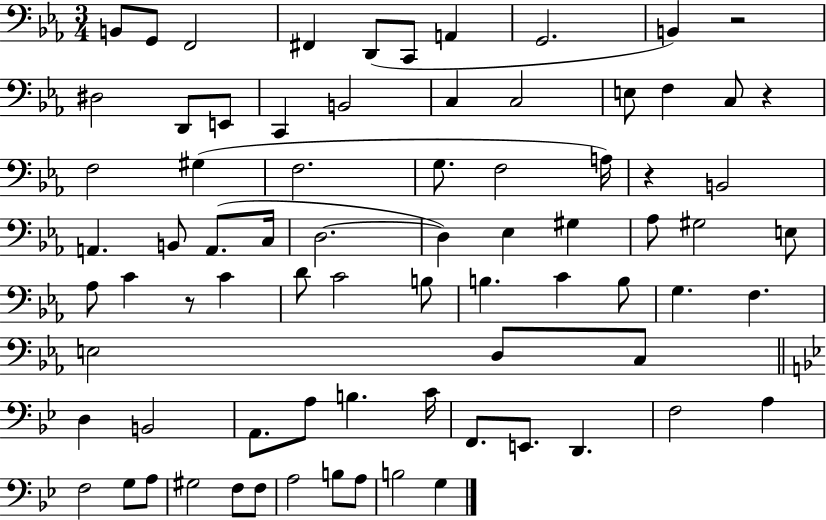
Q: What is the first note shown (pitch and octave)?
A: B2